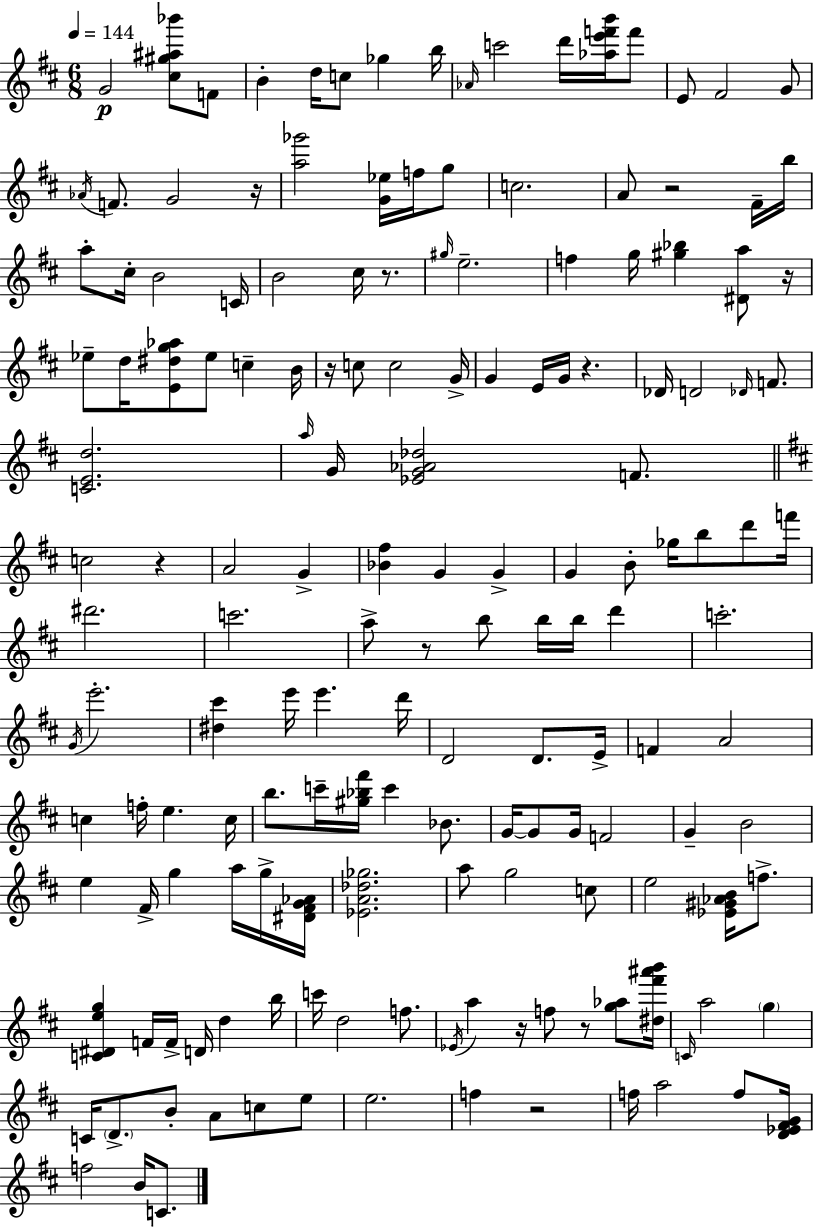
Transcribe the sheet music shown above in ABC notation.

X:1
T:
M:6/8
L:1/8
Q:1/4=144
K:D
!p!G4 [c^g^a_b'] =F | .B2 d/2 =c _g2 b/2 | {_A/2} =c'4 d'/2 [_ae'=f'b']/2 =f' | E F4 G |
{/_A/2} =F3/2 G4 z/2 | [a_g']4 [=G_e]/2 =f/2 =g | =c6 | A z4 !tenuto!F/2 b/2 |
.a .c/2 B4 =C/2 | B4 c/2 z3/2 | {^g/2} !tenuto!e6 | =f2 g/2 [^g_b]2 [^Da] z/2 |
!tenuto!_e d/2 [=E^dg_a] _e !tenuto!=c2 B/2 | z/2 =c =c4 !accent!G/2 | G2 E/2 G/2 z3 | _D/2 =D4 {_D/2} =F3/2 |
[=CEd]6 | {a/2} G/2 [_EG_A_d]4 =F3/2 ||
K:Bm
=c4 z2 | A4 !accent!G2 | [_Bf]2 G2 !accent!G2 | G2 .B _g/2 b d' =f'/2 |
^d'6 | =c'6 | !accent!a z b b/2 b/2 d'2 | .=c'6 |
{/G/2} .e'6 | [^dc']2 e'/2 e'3 =d'/2 | D4 D3/2 !accent!E/2 | =F2 A4 |
=c2 .=f/2 e3 =c/2 | b3/2 !tenuto!=c'/2 [^g_bf']/2 =c'2 _B3/2 | G/2- G G/2 =F4 | !tenuto!G2 B4 |
e2 !accent!F/2 g2 a/2 !accent!g/2 [^DFG_A]/2 | [_EA_d_g]6 | a g4 =c | e4 [_E^G_AB]/2 !accent!=f3/2 |
[=C^Deg]2 =F/2 !accent!=F/2 =D/2 =d2 b/2 | =c'/2 d4 =f3/2 | {/_E/2} a2 z/2 =f z [g_a] [^d^f'^a'b']/2 | {=C/2} a4 g2 |
=C/2 !accent!D3/2 .B A =c e | e6 | =f2 z4 | =f/2 a4 =f [D_E^FG]/2 |
=f4 B/2 =C3/2 |]